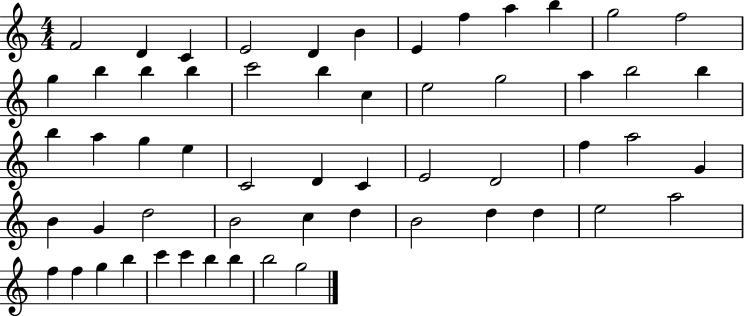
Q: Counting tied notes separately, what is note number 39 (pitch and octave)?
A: D5